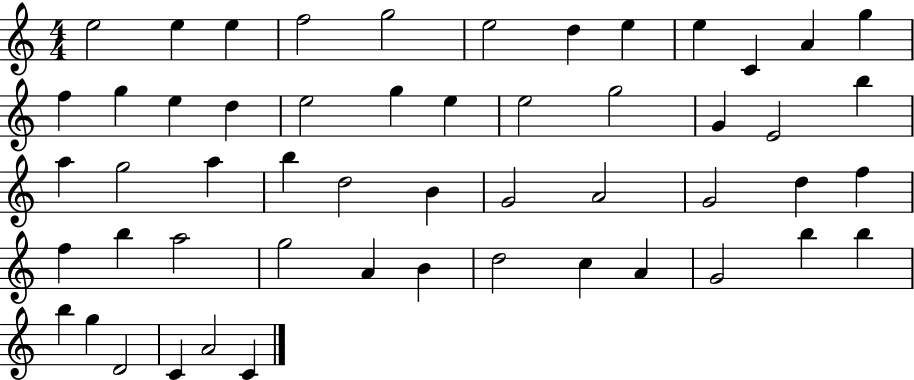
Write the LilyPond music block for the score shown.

{
  \clef treble
  \numericTimeSignature
  \time 4/4
  \key c \major
  e''2 e''4 e''4 | f''2 g''2 | e''2 d''4 e''4 | e''4 c'4 a'4 g''4 | \break f''4 g''4 e''4 d''4 | e''2 g''4 e''4 | e''2 g''2 | g'4 e'2 b''4 | \break a''4 g''2 a''4 | b''4 d''2 b'4 | g'2 a'2 | g'2 d''4 f''4 | \break f''4 b''4 a''2 | g''2 a'4 b'4 | d''2 c''4 a'4 | g'2 b''4 b''4 | \break b''4 g''4 d'2 | c'4 a'2 c'4 | \bar "|."
}